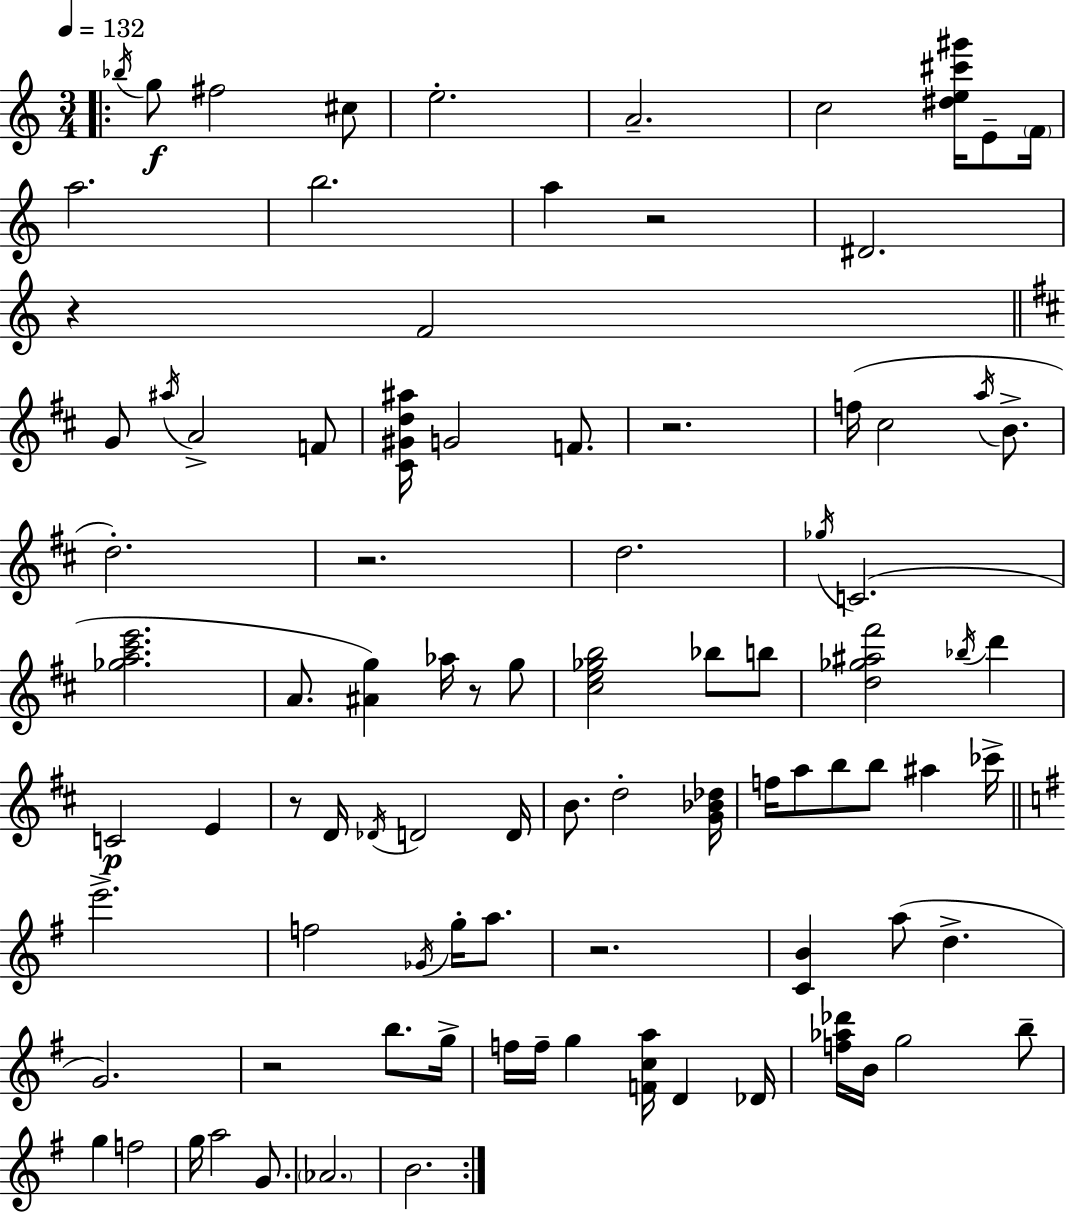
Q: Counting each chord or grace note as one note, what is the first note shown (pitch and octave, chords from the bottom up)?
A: Bb5